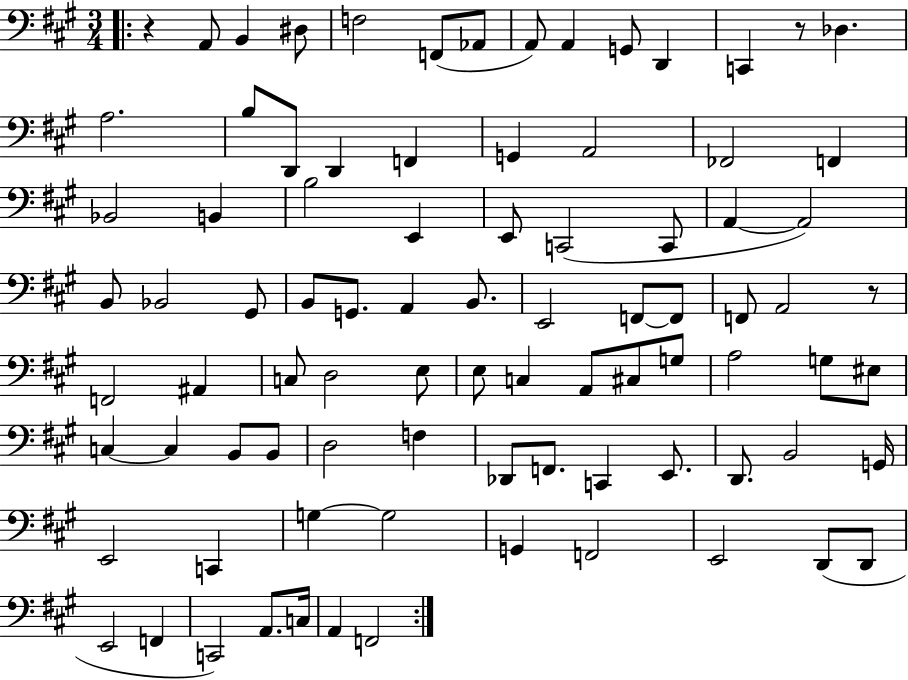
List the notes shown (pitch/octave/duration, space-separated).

R/q A2/e B2/q D#3/e F3/h F2/e Ab2/e A2/e A2/q G2/e D2/q C2/q R/e Db3/q. A3/h. B3/e D2/e D2/q F2/q G2/q A2/h Fb2/h F2/q Bb2/h B2/q B3/h E2/q E2/e C2/h C2/e A2/q A2/h B2/e Bb2/h G#2/e B2/e G2/e. A2/q B2/e. E2/h F2/e F2/e F2/e A2/h R/e F2/h A#2/q C3/e D3/h E3/e E3/e C3/q A2/e C#3/e G3/e A3/h G3/e E#3/e C3/q C3/q B2/e B2/e D3/h F3/q Db2/e F2/e. C2/q E2/e. D2/e. B2/h G2/s E2/h C2/q G3/q G3/h G2/q F2/h E2/h D2/e D2/e E2/h F2/q C2/h A2/e. C3/s A2/q F2/h